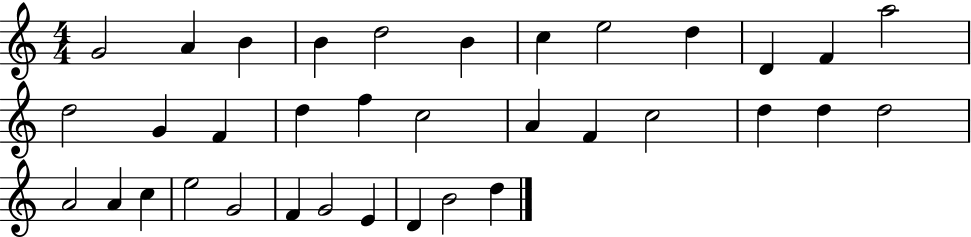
X:1
T:
M:4/4
L:1/8
K:C
G4 A2 B2 | B2 d4 B2 | c2 e4 d2 | D2 F2 a4 |
d4 G2 F2 | d2 f2 c4 | A2 F2 c4 | d2 d2 d4 |
A4 A2 c2 | e4 G4 | F2 G4 E2 | D2 B4 d2 |]